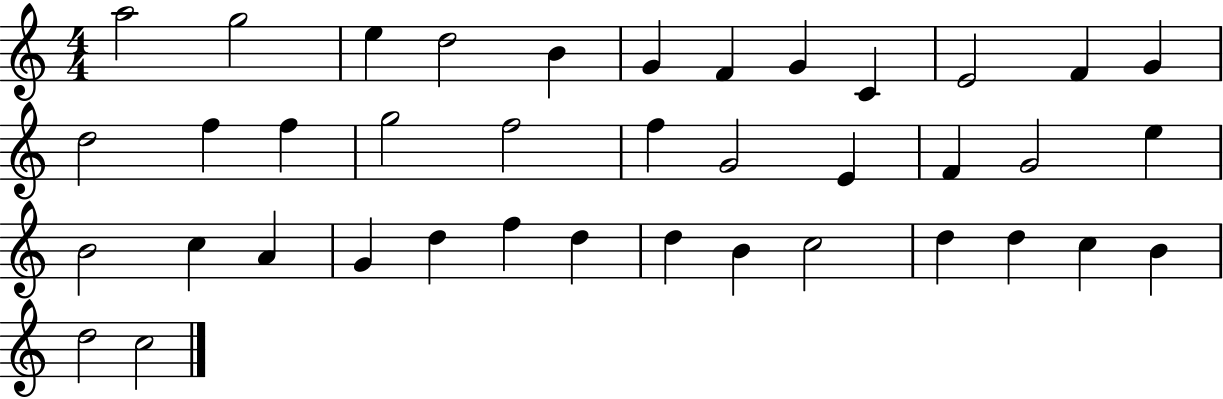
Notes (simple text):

A5/h G5/h E5/q D5/h B4/q G4/q F4/q G4/q C4/q E4/h F4/q G4/q D5/h F5/q F5/q G5/h F5/h F5/q G4/h E4/q F4/q G4/h E5/q B4/h C5/q A4/q G4/q D5/q F5/q D5/q D5/q B4/q C5/h D5/q D5/q C5/q B4/q D5/h C5/h